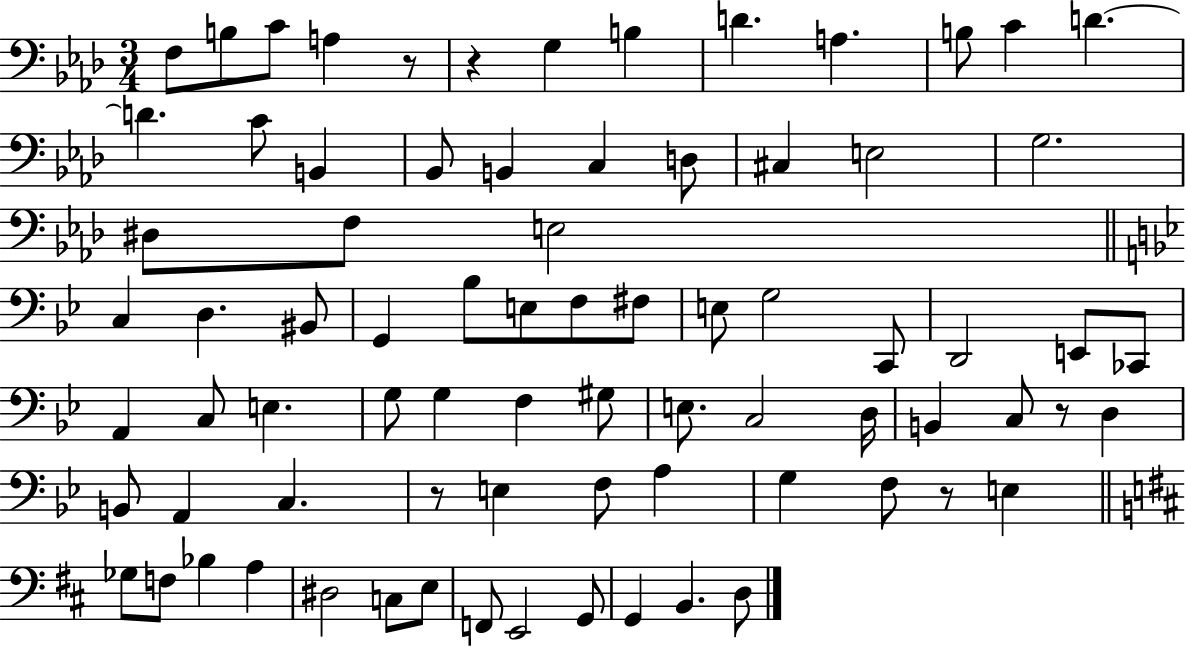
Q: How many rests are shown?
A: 5